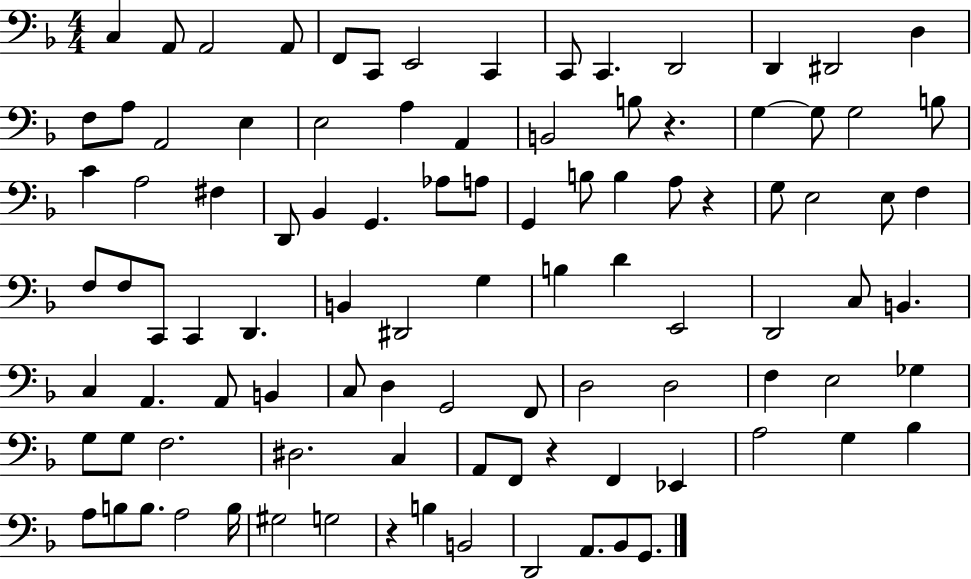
X:1
T:
M:4/4
L:1/8
K:F clef=bass
C,2 A,, A,,4 A,, | F,, C,, E,,4 C,,2 | C,, C,,3 D,,4 | D,,2 ^D,,4 =D,2 |
F, A, A,,4 E,2 | E,4 A,2 A,,2 | =B,,4 =B, z3 | G,2- G, G,4 =B, |
C2 A,4 ^F,2 | D,, B,,2 G,,3 _A, =A, | G,,2 =B, =B,2 A, z2 | G, E,4 E, F,2 |
F, F, C,, C,,2 D,,3 | =B,,2 ^D,,4 G,2 | =B,2 D2 E,,4 | D,,4 C, =B,,3 |
C,2 A,,3 A,, =B,,2 | C, D,2 G,,4 F,, | D,4 D,4 | F,2 E,4 _G,2 |
G, G, F,6 | ^D,6 C,2 | A,, F,, z2 F,,2 _E,,2 | A,4 G,2 B,2 |
A, =B, =B,3/2 A,4 =B,/2 | ^G,4 =G,4 | z2 =B,2 =B,,4 | D,,4 A,,3/2 B,, G,,3/2 |]